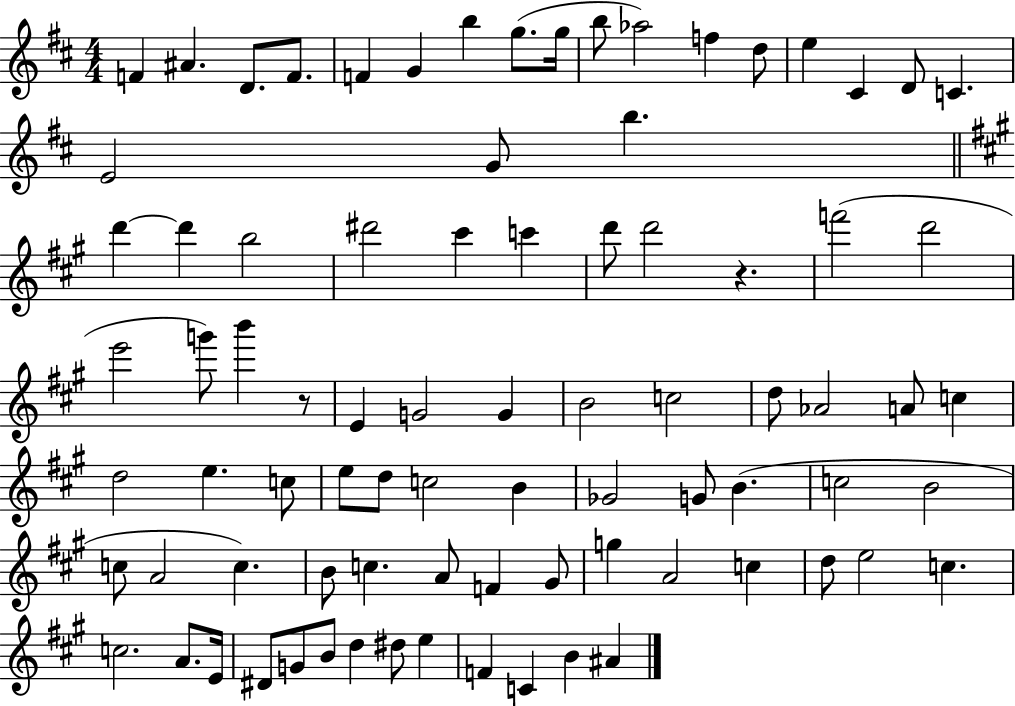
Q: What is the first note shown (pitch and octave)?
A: F4